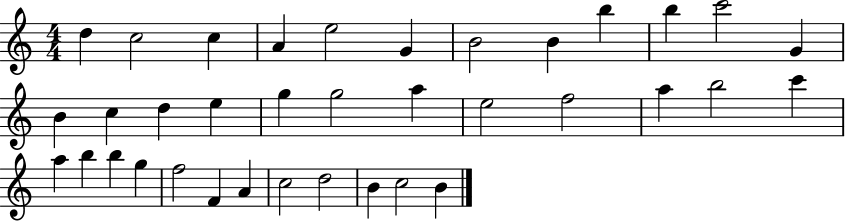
{
  \clef treble
  \numericTimeSignature
  \time 4/4
  \key c \major
  d''4 c''2 c''4 | a'4 e''2 g'4 | b'2 b'4 b''4 | b''4 c'''2 g'4 | \break b'4 c''4 d''4 e''4 | g''4 g''2 a''4 | e''2 f''2 | a''4 b''2 c'''4 | \break a''4 b''4 b''4 g''4 | f''2 f'4 a'4 | c''2 d''2 | b'4 c''2 b'4 | \break \bar "|."
}